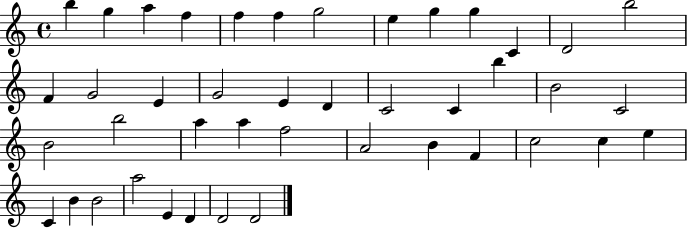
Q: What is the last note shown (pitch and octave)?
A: D4